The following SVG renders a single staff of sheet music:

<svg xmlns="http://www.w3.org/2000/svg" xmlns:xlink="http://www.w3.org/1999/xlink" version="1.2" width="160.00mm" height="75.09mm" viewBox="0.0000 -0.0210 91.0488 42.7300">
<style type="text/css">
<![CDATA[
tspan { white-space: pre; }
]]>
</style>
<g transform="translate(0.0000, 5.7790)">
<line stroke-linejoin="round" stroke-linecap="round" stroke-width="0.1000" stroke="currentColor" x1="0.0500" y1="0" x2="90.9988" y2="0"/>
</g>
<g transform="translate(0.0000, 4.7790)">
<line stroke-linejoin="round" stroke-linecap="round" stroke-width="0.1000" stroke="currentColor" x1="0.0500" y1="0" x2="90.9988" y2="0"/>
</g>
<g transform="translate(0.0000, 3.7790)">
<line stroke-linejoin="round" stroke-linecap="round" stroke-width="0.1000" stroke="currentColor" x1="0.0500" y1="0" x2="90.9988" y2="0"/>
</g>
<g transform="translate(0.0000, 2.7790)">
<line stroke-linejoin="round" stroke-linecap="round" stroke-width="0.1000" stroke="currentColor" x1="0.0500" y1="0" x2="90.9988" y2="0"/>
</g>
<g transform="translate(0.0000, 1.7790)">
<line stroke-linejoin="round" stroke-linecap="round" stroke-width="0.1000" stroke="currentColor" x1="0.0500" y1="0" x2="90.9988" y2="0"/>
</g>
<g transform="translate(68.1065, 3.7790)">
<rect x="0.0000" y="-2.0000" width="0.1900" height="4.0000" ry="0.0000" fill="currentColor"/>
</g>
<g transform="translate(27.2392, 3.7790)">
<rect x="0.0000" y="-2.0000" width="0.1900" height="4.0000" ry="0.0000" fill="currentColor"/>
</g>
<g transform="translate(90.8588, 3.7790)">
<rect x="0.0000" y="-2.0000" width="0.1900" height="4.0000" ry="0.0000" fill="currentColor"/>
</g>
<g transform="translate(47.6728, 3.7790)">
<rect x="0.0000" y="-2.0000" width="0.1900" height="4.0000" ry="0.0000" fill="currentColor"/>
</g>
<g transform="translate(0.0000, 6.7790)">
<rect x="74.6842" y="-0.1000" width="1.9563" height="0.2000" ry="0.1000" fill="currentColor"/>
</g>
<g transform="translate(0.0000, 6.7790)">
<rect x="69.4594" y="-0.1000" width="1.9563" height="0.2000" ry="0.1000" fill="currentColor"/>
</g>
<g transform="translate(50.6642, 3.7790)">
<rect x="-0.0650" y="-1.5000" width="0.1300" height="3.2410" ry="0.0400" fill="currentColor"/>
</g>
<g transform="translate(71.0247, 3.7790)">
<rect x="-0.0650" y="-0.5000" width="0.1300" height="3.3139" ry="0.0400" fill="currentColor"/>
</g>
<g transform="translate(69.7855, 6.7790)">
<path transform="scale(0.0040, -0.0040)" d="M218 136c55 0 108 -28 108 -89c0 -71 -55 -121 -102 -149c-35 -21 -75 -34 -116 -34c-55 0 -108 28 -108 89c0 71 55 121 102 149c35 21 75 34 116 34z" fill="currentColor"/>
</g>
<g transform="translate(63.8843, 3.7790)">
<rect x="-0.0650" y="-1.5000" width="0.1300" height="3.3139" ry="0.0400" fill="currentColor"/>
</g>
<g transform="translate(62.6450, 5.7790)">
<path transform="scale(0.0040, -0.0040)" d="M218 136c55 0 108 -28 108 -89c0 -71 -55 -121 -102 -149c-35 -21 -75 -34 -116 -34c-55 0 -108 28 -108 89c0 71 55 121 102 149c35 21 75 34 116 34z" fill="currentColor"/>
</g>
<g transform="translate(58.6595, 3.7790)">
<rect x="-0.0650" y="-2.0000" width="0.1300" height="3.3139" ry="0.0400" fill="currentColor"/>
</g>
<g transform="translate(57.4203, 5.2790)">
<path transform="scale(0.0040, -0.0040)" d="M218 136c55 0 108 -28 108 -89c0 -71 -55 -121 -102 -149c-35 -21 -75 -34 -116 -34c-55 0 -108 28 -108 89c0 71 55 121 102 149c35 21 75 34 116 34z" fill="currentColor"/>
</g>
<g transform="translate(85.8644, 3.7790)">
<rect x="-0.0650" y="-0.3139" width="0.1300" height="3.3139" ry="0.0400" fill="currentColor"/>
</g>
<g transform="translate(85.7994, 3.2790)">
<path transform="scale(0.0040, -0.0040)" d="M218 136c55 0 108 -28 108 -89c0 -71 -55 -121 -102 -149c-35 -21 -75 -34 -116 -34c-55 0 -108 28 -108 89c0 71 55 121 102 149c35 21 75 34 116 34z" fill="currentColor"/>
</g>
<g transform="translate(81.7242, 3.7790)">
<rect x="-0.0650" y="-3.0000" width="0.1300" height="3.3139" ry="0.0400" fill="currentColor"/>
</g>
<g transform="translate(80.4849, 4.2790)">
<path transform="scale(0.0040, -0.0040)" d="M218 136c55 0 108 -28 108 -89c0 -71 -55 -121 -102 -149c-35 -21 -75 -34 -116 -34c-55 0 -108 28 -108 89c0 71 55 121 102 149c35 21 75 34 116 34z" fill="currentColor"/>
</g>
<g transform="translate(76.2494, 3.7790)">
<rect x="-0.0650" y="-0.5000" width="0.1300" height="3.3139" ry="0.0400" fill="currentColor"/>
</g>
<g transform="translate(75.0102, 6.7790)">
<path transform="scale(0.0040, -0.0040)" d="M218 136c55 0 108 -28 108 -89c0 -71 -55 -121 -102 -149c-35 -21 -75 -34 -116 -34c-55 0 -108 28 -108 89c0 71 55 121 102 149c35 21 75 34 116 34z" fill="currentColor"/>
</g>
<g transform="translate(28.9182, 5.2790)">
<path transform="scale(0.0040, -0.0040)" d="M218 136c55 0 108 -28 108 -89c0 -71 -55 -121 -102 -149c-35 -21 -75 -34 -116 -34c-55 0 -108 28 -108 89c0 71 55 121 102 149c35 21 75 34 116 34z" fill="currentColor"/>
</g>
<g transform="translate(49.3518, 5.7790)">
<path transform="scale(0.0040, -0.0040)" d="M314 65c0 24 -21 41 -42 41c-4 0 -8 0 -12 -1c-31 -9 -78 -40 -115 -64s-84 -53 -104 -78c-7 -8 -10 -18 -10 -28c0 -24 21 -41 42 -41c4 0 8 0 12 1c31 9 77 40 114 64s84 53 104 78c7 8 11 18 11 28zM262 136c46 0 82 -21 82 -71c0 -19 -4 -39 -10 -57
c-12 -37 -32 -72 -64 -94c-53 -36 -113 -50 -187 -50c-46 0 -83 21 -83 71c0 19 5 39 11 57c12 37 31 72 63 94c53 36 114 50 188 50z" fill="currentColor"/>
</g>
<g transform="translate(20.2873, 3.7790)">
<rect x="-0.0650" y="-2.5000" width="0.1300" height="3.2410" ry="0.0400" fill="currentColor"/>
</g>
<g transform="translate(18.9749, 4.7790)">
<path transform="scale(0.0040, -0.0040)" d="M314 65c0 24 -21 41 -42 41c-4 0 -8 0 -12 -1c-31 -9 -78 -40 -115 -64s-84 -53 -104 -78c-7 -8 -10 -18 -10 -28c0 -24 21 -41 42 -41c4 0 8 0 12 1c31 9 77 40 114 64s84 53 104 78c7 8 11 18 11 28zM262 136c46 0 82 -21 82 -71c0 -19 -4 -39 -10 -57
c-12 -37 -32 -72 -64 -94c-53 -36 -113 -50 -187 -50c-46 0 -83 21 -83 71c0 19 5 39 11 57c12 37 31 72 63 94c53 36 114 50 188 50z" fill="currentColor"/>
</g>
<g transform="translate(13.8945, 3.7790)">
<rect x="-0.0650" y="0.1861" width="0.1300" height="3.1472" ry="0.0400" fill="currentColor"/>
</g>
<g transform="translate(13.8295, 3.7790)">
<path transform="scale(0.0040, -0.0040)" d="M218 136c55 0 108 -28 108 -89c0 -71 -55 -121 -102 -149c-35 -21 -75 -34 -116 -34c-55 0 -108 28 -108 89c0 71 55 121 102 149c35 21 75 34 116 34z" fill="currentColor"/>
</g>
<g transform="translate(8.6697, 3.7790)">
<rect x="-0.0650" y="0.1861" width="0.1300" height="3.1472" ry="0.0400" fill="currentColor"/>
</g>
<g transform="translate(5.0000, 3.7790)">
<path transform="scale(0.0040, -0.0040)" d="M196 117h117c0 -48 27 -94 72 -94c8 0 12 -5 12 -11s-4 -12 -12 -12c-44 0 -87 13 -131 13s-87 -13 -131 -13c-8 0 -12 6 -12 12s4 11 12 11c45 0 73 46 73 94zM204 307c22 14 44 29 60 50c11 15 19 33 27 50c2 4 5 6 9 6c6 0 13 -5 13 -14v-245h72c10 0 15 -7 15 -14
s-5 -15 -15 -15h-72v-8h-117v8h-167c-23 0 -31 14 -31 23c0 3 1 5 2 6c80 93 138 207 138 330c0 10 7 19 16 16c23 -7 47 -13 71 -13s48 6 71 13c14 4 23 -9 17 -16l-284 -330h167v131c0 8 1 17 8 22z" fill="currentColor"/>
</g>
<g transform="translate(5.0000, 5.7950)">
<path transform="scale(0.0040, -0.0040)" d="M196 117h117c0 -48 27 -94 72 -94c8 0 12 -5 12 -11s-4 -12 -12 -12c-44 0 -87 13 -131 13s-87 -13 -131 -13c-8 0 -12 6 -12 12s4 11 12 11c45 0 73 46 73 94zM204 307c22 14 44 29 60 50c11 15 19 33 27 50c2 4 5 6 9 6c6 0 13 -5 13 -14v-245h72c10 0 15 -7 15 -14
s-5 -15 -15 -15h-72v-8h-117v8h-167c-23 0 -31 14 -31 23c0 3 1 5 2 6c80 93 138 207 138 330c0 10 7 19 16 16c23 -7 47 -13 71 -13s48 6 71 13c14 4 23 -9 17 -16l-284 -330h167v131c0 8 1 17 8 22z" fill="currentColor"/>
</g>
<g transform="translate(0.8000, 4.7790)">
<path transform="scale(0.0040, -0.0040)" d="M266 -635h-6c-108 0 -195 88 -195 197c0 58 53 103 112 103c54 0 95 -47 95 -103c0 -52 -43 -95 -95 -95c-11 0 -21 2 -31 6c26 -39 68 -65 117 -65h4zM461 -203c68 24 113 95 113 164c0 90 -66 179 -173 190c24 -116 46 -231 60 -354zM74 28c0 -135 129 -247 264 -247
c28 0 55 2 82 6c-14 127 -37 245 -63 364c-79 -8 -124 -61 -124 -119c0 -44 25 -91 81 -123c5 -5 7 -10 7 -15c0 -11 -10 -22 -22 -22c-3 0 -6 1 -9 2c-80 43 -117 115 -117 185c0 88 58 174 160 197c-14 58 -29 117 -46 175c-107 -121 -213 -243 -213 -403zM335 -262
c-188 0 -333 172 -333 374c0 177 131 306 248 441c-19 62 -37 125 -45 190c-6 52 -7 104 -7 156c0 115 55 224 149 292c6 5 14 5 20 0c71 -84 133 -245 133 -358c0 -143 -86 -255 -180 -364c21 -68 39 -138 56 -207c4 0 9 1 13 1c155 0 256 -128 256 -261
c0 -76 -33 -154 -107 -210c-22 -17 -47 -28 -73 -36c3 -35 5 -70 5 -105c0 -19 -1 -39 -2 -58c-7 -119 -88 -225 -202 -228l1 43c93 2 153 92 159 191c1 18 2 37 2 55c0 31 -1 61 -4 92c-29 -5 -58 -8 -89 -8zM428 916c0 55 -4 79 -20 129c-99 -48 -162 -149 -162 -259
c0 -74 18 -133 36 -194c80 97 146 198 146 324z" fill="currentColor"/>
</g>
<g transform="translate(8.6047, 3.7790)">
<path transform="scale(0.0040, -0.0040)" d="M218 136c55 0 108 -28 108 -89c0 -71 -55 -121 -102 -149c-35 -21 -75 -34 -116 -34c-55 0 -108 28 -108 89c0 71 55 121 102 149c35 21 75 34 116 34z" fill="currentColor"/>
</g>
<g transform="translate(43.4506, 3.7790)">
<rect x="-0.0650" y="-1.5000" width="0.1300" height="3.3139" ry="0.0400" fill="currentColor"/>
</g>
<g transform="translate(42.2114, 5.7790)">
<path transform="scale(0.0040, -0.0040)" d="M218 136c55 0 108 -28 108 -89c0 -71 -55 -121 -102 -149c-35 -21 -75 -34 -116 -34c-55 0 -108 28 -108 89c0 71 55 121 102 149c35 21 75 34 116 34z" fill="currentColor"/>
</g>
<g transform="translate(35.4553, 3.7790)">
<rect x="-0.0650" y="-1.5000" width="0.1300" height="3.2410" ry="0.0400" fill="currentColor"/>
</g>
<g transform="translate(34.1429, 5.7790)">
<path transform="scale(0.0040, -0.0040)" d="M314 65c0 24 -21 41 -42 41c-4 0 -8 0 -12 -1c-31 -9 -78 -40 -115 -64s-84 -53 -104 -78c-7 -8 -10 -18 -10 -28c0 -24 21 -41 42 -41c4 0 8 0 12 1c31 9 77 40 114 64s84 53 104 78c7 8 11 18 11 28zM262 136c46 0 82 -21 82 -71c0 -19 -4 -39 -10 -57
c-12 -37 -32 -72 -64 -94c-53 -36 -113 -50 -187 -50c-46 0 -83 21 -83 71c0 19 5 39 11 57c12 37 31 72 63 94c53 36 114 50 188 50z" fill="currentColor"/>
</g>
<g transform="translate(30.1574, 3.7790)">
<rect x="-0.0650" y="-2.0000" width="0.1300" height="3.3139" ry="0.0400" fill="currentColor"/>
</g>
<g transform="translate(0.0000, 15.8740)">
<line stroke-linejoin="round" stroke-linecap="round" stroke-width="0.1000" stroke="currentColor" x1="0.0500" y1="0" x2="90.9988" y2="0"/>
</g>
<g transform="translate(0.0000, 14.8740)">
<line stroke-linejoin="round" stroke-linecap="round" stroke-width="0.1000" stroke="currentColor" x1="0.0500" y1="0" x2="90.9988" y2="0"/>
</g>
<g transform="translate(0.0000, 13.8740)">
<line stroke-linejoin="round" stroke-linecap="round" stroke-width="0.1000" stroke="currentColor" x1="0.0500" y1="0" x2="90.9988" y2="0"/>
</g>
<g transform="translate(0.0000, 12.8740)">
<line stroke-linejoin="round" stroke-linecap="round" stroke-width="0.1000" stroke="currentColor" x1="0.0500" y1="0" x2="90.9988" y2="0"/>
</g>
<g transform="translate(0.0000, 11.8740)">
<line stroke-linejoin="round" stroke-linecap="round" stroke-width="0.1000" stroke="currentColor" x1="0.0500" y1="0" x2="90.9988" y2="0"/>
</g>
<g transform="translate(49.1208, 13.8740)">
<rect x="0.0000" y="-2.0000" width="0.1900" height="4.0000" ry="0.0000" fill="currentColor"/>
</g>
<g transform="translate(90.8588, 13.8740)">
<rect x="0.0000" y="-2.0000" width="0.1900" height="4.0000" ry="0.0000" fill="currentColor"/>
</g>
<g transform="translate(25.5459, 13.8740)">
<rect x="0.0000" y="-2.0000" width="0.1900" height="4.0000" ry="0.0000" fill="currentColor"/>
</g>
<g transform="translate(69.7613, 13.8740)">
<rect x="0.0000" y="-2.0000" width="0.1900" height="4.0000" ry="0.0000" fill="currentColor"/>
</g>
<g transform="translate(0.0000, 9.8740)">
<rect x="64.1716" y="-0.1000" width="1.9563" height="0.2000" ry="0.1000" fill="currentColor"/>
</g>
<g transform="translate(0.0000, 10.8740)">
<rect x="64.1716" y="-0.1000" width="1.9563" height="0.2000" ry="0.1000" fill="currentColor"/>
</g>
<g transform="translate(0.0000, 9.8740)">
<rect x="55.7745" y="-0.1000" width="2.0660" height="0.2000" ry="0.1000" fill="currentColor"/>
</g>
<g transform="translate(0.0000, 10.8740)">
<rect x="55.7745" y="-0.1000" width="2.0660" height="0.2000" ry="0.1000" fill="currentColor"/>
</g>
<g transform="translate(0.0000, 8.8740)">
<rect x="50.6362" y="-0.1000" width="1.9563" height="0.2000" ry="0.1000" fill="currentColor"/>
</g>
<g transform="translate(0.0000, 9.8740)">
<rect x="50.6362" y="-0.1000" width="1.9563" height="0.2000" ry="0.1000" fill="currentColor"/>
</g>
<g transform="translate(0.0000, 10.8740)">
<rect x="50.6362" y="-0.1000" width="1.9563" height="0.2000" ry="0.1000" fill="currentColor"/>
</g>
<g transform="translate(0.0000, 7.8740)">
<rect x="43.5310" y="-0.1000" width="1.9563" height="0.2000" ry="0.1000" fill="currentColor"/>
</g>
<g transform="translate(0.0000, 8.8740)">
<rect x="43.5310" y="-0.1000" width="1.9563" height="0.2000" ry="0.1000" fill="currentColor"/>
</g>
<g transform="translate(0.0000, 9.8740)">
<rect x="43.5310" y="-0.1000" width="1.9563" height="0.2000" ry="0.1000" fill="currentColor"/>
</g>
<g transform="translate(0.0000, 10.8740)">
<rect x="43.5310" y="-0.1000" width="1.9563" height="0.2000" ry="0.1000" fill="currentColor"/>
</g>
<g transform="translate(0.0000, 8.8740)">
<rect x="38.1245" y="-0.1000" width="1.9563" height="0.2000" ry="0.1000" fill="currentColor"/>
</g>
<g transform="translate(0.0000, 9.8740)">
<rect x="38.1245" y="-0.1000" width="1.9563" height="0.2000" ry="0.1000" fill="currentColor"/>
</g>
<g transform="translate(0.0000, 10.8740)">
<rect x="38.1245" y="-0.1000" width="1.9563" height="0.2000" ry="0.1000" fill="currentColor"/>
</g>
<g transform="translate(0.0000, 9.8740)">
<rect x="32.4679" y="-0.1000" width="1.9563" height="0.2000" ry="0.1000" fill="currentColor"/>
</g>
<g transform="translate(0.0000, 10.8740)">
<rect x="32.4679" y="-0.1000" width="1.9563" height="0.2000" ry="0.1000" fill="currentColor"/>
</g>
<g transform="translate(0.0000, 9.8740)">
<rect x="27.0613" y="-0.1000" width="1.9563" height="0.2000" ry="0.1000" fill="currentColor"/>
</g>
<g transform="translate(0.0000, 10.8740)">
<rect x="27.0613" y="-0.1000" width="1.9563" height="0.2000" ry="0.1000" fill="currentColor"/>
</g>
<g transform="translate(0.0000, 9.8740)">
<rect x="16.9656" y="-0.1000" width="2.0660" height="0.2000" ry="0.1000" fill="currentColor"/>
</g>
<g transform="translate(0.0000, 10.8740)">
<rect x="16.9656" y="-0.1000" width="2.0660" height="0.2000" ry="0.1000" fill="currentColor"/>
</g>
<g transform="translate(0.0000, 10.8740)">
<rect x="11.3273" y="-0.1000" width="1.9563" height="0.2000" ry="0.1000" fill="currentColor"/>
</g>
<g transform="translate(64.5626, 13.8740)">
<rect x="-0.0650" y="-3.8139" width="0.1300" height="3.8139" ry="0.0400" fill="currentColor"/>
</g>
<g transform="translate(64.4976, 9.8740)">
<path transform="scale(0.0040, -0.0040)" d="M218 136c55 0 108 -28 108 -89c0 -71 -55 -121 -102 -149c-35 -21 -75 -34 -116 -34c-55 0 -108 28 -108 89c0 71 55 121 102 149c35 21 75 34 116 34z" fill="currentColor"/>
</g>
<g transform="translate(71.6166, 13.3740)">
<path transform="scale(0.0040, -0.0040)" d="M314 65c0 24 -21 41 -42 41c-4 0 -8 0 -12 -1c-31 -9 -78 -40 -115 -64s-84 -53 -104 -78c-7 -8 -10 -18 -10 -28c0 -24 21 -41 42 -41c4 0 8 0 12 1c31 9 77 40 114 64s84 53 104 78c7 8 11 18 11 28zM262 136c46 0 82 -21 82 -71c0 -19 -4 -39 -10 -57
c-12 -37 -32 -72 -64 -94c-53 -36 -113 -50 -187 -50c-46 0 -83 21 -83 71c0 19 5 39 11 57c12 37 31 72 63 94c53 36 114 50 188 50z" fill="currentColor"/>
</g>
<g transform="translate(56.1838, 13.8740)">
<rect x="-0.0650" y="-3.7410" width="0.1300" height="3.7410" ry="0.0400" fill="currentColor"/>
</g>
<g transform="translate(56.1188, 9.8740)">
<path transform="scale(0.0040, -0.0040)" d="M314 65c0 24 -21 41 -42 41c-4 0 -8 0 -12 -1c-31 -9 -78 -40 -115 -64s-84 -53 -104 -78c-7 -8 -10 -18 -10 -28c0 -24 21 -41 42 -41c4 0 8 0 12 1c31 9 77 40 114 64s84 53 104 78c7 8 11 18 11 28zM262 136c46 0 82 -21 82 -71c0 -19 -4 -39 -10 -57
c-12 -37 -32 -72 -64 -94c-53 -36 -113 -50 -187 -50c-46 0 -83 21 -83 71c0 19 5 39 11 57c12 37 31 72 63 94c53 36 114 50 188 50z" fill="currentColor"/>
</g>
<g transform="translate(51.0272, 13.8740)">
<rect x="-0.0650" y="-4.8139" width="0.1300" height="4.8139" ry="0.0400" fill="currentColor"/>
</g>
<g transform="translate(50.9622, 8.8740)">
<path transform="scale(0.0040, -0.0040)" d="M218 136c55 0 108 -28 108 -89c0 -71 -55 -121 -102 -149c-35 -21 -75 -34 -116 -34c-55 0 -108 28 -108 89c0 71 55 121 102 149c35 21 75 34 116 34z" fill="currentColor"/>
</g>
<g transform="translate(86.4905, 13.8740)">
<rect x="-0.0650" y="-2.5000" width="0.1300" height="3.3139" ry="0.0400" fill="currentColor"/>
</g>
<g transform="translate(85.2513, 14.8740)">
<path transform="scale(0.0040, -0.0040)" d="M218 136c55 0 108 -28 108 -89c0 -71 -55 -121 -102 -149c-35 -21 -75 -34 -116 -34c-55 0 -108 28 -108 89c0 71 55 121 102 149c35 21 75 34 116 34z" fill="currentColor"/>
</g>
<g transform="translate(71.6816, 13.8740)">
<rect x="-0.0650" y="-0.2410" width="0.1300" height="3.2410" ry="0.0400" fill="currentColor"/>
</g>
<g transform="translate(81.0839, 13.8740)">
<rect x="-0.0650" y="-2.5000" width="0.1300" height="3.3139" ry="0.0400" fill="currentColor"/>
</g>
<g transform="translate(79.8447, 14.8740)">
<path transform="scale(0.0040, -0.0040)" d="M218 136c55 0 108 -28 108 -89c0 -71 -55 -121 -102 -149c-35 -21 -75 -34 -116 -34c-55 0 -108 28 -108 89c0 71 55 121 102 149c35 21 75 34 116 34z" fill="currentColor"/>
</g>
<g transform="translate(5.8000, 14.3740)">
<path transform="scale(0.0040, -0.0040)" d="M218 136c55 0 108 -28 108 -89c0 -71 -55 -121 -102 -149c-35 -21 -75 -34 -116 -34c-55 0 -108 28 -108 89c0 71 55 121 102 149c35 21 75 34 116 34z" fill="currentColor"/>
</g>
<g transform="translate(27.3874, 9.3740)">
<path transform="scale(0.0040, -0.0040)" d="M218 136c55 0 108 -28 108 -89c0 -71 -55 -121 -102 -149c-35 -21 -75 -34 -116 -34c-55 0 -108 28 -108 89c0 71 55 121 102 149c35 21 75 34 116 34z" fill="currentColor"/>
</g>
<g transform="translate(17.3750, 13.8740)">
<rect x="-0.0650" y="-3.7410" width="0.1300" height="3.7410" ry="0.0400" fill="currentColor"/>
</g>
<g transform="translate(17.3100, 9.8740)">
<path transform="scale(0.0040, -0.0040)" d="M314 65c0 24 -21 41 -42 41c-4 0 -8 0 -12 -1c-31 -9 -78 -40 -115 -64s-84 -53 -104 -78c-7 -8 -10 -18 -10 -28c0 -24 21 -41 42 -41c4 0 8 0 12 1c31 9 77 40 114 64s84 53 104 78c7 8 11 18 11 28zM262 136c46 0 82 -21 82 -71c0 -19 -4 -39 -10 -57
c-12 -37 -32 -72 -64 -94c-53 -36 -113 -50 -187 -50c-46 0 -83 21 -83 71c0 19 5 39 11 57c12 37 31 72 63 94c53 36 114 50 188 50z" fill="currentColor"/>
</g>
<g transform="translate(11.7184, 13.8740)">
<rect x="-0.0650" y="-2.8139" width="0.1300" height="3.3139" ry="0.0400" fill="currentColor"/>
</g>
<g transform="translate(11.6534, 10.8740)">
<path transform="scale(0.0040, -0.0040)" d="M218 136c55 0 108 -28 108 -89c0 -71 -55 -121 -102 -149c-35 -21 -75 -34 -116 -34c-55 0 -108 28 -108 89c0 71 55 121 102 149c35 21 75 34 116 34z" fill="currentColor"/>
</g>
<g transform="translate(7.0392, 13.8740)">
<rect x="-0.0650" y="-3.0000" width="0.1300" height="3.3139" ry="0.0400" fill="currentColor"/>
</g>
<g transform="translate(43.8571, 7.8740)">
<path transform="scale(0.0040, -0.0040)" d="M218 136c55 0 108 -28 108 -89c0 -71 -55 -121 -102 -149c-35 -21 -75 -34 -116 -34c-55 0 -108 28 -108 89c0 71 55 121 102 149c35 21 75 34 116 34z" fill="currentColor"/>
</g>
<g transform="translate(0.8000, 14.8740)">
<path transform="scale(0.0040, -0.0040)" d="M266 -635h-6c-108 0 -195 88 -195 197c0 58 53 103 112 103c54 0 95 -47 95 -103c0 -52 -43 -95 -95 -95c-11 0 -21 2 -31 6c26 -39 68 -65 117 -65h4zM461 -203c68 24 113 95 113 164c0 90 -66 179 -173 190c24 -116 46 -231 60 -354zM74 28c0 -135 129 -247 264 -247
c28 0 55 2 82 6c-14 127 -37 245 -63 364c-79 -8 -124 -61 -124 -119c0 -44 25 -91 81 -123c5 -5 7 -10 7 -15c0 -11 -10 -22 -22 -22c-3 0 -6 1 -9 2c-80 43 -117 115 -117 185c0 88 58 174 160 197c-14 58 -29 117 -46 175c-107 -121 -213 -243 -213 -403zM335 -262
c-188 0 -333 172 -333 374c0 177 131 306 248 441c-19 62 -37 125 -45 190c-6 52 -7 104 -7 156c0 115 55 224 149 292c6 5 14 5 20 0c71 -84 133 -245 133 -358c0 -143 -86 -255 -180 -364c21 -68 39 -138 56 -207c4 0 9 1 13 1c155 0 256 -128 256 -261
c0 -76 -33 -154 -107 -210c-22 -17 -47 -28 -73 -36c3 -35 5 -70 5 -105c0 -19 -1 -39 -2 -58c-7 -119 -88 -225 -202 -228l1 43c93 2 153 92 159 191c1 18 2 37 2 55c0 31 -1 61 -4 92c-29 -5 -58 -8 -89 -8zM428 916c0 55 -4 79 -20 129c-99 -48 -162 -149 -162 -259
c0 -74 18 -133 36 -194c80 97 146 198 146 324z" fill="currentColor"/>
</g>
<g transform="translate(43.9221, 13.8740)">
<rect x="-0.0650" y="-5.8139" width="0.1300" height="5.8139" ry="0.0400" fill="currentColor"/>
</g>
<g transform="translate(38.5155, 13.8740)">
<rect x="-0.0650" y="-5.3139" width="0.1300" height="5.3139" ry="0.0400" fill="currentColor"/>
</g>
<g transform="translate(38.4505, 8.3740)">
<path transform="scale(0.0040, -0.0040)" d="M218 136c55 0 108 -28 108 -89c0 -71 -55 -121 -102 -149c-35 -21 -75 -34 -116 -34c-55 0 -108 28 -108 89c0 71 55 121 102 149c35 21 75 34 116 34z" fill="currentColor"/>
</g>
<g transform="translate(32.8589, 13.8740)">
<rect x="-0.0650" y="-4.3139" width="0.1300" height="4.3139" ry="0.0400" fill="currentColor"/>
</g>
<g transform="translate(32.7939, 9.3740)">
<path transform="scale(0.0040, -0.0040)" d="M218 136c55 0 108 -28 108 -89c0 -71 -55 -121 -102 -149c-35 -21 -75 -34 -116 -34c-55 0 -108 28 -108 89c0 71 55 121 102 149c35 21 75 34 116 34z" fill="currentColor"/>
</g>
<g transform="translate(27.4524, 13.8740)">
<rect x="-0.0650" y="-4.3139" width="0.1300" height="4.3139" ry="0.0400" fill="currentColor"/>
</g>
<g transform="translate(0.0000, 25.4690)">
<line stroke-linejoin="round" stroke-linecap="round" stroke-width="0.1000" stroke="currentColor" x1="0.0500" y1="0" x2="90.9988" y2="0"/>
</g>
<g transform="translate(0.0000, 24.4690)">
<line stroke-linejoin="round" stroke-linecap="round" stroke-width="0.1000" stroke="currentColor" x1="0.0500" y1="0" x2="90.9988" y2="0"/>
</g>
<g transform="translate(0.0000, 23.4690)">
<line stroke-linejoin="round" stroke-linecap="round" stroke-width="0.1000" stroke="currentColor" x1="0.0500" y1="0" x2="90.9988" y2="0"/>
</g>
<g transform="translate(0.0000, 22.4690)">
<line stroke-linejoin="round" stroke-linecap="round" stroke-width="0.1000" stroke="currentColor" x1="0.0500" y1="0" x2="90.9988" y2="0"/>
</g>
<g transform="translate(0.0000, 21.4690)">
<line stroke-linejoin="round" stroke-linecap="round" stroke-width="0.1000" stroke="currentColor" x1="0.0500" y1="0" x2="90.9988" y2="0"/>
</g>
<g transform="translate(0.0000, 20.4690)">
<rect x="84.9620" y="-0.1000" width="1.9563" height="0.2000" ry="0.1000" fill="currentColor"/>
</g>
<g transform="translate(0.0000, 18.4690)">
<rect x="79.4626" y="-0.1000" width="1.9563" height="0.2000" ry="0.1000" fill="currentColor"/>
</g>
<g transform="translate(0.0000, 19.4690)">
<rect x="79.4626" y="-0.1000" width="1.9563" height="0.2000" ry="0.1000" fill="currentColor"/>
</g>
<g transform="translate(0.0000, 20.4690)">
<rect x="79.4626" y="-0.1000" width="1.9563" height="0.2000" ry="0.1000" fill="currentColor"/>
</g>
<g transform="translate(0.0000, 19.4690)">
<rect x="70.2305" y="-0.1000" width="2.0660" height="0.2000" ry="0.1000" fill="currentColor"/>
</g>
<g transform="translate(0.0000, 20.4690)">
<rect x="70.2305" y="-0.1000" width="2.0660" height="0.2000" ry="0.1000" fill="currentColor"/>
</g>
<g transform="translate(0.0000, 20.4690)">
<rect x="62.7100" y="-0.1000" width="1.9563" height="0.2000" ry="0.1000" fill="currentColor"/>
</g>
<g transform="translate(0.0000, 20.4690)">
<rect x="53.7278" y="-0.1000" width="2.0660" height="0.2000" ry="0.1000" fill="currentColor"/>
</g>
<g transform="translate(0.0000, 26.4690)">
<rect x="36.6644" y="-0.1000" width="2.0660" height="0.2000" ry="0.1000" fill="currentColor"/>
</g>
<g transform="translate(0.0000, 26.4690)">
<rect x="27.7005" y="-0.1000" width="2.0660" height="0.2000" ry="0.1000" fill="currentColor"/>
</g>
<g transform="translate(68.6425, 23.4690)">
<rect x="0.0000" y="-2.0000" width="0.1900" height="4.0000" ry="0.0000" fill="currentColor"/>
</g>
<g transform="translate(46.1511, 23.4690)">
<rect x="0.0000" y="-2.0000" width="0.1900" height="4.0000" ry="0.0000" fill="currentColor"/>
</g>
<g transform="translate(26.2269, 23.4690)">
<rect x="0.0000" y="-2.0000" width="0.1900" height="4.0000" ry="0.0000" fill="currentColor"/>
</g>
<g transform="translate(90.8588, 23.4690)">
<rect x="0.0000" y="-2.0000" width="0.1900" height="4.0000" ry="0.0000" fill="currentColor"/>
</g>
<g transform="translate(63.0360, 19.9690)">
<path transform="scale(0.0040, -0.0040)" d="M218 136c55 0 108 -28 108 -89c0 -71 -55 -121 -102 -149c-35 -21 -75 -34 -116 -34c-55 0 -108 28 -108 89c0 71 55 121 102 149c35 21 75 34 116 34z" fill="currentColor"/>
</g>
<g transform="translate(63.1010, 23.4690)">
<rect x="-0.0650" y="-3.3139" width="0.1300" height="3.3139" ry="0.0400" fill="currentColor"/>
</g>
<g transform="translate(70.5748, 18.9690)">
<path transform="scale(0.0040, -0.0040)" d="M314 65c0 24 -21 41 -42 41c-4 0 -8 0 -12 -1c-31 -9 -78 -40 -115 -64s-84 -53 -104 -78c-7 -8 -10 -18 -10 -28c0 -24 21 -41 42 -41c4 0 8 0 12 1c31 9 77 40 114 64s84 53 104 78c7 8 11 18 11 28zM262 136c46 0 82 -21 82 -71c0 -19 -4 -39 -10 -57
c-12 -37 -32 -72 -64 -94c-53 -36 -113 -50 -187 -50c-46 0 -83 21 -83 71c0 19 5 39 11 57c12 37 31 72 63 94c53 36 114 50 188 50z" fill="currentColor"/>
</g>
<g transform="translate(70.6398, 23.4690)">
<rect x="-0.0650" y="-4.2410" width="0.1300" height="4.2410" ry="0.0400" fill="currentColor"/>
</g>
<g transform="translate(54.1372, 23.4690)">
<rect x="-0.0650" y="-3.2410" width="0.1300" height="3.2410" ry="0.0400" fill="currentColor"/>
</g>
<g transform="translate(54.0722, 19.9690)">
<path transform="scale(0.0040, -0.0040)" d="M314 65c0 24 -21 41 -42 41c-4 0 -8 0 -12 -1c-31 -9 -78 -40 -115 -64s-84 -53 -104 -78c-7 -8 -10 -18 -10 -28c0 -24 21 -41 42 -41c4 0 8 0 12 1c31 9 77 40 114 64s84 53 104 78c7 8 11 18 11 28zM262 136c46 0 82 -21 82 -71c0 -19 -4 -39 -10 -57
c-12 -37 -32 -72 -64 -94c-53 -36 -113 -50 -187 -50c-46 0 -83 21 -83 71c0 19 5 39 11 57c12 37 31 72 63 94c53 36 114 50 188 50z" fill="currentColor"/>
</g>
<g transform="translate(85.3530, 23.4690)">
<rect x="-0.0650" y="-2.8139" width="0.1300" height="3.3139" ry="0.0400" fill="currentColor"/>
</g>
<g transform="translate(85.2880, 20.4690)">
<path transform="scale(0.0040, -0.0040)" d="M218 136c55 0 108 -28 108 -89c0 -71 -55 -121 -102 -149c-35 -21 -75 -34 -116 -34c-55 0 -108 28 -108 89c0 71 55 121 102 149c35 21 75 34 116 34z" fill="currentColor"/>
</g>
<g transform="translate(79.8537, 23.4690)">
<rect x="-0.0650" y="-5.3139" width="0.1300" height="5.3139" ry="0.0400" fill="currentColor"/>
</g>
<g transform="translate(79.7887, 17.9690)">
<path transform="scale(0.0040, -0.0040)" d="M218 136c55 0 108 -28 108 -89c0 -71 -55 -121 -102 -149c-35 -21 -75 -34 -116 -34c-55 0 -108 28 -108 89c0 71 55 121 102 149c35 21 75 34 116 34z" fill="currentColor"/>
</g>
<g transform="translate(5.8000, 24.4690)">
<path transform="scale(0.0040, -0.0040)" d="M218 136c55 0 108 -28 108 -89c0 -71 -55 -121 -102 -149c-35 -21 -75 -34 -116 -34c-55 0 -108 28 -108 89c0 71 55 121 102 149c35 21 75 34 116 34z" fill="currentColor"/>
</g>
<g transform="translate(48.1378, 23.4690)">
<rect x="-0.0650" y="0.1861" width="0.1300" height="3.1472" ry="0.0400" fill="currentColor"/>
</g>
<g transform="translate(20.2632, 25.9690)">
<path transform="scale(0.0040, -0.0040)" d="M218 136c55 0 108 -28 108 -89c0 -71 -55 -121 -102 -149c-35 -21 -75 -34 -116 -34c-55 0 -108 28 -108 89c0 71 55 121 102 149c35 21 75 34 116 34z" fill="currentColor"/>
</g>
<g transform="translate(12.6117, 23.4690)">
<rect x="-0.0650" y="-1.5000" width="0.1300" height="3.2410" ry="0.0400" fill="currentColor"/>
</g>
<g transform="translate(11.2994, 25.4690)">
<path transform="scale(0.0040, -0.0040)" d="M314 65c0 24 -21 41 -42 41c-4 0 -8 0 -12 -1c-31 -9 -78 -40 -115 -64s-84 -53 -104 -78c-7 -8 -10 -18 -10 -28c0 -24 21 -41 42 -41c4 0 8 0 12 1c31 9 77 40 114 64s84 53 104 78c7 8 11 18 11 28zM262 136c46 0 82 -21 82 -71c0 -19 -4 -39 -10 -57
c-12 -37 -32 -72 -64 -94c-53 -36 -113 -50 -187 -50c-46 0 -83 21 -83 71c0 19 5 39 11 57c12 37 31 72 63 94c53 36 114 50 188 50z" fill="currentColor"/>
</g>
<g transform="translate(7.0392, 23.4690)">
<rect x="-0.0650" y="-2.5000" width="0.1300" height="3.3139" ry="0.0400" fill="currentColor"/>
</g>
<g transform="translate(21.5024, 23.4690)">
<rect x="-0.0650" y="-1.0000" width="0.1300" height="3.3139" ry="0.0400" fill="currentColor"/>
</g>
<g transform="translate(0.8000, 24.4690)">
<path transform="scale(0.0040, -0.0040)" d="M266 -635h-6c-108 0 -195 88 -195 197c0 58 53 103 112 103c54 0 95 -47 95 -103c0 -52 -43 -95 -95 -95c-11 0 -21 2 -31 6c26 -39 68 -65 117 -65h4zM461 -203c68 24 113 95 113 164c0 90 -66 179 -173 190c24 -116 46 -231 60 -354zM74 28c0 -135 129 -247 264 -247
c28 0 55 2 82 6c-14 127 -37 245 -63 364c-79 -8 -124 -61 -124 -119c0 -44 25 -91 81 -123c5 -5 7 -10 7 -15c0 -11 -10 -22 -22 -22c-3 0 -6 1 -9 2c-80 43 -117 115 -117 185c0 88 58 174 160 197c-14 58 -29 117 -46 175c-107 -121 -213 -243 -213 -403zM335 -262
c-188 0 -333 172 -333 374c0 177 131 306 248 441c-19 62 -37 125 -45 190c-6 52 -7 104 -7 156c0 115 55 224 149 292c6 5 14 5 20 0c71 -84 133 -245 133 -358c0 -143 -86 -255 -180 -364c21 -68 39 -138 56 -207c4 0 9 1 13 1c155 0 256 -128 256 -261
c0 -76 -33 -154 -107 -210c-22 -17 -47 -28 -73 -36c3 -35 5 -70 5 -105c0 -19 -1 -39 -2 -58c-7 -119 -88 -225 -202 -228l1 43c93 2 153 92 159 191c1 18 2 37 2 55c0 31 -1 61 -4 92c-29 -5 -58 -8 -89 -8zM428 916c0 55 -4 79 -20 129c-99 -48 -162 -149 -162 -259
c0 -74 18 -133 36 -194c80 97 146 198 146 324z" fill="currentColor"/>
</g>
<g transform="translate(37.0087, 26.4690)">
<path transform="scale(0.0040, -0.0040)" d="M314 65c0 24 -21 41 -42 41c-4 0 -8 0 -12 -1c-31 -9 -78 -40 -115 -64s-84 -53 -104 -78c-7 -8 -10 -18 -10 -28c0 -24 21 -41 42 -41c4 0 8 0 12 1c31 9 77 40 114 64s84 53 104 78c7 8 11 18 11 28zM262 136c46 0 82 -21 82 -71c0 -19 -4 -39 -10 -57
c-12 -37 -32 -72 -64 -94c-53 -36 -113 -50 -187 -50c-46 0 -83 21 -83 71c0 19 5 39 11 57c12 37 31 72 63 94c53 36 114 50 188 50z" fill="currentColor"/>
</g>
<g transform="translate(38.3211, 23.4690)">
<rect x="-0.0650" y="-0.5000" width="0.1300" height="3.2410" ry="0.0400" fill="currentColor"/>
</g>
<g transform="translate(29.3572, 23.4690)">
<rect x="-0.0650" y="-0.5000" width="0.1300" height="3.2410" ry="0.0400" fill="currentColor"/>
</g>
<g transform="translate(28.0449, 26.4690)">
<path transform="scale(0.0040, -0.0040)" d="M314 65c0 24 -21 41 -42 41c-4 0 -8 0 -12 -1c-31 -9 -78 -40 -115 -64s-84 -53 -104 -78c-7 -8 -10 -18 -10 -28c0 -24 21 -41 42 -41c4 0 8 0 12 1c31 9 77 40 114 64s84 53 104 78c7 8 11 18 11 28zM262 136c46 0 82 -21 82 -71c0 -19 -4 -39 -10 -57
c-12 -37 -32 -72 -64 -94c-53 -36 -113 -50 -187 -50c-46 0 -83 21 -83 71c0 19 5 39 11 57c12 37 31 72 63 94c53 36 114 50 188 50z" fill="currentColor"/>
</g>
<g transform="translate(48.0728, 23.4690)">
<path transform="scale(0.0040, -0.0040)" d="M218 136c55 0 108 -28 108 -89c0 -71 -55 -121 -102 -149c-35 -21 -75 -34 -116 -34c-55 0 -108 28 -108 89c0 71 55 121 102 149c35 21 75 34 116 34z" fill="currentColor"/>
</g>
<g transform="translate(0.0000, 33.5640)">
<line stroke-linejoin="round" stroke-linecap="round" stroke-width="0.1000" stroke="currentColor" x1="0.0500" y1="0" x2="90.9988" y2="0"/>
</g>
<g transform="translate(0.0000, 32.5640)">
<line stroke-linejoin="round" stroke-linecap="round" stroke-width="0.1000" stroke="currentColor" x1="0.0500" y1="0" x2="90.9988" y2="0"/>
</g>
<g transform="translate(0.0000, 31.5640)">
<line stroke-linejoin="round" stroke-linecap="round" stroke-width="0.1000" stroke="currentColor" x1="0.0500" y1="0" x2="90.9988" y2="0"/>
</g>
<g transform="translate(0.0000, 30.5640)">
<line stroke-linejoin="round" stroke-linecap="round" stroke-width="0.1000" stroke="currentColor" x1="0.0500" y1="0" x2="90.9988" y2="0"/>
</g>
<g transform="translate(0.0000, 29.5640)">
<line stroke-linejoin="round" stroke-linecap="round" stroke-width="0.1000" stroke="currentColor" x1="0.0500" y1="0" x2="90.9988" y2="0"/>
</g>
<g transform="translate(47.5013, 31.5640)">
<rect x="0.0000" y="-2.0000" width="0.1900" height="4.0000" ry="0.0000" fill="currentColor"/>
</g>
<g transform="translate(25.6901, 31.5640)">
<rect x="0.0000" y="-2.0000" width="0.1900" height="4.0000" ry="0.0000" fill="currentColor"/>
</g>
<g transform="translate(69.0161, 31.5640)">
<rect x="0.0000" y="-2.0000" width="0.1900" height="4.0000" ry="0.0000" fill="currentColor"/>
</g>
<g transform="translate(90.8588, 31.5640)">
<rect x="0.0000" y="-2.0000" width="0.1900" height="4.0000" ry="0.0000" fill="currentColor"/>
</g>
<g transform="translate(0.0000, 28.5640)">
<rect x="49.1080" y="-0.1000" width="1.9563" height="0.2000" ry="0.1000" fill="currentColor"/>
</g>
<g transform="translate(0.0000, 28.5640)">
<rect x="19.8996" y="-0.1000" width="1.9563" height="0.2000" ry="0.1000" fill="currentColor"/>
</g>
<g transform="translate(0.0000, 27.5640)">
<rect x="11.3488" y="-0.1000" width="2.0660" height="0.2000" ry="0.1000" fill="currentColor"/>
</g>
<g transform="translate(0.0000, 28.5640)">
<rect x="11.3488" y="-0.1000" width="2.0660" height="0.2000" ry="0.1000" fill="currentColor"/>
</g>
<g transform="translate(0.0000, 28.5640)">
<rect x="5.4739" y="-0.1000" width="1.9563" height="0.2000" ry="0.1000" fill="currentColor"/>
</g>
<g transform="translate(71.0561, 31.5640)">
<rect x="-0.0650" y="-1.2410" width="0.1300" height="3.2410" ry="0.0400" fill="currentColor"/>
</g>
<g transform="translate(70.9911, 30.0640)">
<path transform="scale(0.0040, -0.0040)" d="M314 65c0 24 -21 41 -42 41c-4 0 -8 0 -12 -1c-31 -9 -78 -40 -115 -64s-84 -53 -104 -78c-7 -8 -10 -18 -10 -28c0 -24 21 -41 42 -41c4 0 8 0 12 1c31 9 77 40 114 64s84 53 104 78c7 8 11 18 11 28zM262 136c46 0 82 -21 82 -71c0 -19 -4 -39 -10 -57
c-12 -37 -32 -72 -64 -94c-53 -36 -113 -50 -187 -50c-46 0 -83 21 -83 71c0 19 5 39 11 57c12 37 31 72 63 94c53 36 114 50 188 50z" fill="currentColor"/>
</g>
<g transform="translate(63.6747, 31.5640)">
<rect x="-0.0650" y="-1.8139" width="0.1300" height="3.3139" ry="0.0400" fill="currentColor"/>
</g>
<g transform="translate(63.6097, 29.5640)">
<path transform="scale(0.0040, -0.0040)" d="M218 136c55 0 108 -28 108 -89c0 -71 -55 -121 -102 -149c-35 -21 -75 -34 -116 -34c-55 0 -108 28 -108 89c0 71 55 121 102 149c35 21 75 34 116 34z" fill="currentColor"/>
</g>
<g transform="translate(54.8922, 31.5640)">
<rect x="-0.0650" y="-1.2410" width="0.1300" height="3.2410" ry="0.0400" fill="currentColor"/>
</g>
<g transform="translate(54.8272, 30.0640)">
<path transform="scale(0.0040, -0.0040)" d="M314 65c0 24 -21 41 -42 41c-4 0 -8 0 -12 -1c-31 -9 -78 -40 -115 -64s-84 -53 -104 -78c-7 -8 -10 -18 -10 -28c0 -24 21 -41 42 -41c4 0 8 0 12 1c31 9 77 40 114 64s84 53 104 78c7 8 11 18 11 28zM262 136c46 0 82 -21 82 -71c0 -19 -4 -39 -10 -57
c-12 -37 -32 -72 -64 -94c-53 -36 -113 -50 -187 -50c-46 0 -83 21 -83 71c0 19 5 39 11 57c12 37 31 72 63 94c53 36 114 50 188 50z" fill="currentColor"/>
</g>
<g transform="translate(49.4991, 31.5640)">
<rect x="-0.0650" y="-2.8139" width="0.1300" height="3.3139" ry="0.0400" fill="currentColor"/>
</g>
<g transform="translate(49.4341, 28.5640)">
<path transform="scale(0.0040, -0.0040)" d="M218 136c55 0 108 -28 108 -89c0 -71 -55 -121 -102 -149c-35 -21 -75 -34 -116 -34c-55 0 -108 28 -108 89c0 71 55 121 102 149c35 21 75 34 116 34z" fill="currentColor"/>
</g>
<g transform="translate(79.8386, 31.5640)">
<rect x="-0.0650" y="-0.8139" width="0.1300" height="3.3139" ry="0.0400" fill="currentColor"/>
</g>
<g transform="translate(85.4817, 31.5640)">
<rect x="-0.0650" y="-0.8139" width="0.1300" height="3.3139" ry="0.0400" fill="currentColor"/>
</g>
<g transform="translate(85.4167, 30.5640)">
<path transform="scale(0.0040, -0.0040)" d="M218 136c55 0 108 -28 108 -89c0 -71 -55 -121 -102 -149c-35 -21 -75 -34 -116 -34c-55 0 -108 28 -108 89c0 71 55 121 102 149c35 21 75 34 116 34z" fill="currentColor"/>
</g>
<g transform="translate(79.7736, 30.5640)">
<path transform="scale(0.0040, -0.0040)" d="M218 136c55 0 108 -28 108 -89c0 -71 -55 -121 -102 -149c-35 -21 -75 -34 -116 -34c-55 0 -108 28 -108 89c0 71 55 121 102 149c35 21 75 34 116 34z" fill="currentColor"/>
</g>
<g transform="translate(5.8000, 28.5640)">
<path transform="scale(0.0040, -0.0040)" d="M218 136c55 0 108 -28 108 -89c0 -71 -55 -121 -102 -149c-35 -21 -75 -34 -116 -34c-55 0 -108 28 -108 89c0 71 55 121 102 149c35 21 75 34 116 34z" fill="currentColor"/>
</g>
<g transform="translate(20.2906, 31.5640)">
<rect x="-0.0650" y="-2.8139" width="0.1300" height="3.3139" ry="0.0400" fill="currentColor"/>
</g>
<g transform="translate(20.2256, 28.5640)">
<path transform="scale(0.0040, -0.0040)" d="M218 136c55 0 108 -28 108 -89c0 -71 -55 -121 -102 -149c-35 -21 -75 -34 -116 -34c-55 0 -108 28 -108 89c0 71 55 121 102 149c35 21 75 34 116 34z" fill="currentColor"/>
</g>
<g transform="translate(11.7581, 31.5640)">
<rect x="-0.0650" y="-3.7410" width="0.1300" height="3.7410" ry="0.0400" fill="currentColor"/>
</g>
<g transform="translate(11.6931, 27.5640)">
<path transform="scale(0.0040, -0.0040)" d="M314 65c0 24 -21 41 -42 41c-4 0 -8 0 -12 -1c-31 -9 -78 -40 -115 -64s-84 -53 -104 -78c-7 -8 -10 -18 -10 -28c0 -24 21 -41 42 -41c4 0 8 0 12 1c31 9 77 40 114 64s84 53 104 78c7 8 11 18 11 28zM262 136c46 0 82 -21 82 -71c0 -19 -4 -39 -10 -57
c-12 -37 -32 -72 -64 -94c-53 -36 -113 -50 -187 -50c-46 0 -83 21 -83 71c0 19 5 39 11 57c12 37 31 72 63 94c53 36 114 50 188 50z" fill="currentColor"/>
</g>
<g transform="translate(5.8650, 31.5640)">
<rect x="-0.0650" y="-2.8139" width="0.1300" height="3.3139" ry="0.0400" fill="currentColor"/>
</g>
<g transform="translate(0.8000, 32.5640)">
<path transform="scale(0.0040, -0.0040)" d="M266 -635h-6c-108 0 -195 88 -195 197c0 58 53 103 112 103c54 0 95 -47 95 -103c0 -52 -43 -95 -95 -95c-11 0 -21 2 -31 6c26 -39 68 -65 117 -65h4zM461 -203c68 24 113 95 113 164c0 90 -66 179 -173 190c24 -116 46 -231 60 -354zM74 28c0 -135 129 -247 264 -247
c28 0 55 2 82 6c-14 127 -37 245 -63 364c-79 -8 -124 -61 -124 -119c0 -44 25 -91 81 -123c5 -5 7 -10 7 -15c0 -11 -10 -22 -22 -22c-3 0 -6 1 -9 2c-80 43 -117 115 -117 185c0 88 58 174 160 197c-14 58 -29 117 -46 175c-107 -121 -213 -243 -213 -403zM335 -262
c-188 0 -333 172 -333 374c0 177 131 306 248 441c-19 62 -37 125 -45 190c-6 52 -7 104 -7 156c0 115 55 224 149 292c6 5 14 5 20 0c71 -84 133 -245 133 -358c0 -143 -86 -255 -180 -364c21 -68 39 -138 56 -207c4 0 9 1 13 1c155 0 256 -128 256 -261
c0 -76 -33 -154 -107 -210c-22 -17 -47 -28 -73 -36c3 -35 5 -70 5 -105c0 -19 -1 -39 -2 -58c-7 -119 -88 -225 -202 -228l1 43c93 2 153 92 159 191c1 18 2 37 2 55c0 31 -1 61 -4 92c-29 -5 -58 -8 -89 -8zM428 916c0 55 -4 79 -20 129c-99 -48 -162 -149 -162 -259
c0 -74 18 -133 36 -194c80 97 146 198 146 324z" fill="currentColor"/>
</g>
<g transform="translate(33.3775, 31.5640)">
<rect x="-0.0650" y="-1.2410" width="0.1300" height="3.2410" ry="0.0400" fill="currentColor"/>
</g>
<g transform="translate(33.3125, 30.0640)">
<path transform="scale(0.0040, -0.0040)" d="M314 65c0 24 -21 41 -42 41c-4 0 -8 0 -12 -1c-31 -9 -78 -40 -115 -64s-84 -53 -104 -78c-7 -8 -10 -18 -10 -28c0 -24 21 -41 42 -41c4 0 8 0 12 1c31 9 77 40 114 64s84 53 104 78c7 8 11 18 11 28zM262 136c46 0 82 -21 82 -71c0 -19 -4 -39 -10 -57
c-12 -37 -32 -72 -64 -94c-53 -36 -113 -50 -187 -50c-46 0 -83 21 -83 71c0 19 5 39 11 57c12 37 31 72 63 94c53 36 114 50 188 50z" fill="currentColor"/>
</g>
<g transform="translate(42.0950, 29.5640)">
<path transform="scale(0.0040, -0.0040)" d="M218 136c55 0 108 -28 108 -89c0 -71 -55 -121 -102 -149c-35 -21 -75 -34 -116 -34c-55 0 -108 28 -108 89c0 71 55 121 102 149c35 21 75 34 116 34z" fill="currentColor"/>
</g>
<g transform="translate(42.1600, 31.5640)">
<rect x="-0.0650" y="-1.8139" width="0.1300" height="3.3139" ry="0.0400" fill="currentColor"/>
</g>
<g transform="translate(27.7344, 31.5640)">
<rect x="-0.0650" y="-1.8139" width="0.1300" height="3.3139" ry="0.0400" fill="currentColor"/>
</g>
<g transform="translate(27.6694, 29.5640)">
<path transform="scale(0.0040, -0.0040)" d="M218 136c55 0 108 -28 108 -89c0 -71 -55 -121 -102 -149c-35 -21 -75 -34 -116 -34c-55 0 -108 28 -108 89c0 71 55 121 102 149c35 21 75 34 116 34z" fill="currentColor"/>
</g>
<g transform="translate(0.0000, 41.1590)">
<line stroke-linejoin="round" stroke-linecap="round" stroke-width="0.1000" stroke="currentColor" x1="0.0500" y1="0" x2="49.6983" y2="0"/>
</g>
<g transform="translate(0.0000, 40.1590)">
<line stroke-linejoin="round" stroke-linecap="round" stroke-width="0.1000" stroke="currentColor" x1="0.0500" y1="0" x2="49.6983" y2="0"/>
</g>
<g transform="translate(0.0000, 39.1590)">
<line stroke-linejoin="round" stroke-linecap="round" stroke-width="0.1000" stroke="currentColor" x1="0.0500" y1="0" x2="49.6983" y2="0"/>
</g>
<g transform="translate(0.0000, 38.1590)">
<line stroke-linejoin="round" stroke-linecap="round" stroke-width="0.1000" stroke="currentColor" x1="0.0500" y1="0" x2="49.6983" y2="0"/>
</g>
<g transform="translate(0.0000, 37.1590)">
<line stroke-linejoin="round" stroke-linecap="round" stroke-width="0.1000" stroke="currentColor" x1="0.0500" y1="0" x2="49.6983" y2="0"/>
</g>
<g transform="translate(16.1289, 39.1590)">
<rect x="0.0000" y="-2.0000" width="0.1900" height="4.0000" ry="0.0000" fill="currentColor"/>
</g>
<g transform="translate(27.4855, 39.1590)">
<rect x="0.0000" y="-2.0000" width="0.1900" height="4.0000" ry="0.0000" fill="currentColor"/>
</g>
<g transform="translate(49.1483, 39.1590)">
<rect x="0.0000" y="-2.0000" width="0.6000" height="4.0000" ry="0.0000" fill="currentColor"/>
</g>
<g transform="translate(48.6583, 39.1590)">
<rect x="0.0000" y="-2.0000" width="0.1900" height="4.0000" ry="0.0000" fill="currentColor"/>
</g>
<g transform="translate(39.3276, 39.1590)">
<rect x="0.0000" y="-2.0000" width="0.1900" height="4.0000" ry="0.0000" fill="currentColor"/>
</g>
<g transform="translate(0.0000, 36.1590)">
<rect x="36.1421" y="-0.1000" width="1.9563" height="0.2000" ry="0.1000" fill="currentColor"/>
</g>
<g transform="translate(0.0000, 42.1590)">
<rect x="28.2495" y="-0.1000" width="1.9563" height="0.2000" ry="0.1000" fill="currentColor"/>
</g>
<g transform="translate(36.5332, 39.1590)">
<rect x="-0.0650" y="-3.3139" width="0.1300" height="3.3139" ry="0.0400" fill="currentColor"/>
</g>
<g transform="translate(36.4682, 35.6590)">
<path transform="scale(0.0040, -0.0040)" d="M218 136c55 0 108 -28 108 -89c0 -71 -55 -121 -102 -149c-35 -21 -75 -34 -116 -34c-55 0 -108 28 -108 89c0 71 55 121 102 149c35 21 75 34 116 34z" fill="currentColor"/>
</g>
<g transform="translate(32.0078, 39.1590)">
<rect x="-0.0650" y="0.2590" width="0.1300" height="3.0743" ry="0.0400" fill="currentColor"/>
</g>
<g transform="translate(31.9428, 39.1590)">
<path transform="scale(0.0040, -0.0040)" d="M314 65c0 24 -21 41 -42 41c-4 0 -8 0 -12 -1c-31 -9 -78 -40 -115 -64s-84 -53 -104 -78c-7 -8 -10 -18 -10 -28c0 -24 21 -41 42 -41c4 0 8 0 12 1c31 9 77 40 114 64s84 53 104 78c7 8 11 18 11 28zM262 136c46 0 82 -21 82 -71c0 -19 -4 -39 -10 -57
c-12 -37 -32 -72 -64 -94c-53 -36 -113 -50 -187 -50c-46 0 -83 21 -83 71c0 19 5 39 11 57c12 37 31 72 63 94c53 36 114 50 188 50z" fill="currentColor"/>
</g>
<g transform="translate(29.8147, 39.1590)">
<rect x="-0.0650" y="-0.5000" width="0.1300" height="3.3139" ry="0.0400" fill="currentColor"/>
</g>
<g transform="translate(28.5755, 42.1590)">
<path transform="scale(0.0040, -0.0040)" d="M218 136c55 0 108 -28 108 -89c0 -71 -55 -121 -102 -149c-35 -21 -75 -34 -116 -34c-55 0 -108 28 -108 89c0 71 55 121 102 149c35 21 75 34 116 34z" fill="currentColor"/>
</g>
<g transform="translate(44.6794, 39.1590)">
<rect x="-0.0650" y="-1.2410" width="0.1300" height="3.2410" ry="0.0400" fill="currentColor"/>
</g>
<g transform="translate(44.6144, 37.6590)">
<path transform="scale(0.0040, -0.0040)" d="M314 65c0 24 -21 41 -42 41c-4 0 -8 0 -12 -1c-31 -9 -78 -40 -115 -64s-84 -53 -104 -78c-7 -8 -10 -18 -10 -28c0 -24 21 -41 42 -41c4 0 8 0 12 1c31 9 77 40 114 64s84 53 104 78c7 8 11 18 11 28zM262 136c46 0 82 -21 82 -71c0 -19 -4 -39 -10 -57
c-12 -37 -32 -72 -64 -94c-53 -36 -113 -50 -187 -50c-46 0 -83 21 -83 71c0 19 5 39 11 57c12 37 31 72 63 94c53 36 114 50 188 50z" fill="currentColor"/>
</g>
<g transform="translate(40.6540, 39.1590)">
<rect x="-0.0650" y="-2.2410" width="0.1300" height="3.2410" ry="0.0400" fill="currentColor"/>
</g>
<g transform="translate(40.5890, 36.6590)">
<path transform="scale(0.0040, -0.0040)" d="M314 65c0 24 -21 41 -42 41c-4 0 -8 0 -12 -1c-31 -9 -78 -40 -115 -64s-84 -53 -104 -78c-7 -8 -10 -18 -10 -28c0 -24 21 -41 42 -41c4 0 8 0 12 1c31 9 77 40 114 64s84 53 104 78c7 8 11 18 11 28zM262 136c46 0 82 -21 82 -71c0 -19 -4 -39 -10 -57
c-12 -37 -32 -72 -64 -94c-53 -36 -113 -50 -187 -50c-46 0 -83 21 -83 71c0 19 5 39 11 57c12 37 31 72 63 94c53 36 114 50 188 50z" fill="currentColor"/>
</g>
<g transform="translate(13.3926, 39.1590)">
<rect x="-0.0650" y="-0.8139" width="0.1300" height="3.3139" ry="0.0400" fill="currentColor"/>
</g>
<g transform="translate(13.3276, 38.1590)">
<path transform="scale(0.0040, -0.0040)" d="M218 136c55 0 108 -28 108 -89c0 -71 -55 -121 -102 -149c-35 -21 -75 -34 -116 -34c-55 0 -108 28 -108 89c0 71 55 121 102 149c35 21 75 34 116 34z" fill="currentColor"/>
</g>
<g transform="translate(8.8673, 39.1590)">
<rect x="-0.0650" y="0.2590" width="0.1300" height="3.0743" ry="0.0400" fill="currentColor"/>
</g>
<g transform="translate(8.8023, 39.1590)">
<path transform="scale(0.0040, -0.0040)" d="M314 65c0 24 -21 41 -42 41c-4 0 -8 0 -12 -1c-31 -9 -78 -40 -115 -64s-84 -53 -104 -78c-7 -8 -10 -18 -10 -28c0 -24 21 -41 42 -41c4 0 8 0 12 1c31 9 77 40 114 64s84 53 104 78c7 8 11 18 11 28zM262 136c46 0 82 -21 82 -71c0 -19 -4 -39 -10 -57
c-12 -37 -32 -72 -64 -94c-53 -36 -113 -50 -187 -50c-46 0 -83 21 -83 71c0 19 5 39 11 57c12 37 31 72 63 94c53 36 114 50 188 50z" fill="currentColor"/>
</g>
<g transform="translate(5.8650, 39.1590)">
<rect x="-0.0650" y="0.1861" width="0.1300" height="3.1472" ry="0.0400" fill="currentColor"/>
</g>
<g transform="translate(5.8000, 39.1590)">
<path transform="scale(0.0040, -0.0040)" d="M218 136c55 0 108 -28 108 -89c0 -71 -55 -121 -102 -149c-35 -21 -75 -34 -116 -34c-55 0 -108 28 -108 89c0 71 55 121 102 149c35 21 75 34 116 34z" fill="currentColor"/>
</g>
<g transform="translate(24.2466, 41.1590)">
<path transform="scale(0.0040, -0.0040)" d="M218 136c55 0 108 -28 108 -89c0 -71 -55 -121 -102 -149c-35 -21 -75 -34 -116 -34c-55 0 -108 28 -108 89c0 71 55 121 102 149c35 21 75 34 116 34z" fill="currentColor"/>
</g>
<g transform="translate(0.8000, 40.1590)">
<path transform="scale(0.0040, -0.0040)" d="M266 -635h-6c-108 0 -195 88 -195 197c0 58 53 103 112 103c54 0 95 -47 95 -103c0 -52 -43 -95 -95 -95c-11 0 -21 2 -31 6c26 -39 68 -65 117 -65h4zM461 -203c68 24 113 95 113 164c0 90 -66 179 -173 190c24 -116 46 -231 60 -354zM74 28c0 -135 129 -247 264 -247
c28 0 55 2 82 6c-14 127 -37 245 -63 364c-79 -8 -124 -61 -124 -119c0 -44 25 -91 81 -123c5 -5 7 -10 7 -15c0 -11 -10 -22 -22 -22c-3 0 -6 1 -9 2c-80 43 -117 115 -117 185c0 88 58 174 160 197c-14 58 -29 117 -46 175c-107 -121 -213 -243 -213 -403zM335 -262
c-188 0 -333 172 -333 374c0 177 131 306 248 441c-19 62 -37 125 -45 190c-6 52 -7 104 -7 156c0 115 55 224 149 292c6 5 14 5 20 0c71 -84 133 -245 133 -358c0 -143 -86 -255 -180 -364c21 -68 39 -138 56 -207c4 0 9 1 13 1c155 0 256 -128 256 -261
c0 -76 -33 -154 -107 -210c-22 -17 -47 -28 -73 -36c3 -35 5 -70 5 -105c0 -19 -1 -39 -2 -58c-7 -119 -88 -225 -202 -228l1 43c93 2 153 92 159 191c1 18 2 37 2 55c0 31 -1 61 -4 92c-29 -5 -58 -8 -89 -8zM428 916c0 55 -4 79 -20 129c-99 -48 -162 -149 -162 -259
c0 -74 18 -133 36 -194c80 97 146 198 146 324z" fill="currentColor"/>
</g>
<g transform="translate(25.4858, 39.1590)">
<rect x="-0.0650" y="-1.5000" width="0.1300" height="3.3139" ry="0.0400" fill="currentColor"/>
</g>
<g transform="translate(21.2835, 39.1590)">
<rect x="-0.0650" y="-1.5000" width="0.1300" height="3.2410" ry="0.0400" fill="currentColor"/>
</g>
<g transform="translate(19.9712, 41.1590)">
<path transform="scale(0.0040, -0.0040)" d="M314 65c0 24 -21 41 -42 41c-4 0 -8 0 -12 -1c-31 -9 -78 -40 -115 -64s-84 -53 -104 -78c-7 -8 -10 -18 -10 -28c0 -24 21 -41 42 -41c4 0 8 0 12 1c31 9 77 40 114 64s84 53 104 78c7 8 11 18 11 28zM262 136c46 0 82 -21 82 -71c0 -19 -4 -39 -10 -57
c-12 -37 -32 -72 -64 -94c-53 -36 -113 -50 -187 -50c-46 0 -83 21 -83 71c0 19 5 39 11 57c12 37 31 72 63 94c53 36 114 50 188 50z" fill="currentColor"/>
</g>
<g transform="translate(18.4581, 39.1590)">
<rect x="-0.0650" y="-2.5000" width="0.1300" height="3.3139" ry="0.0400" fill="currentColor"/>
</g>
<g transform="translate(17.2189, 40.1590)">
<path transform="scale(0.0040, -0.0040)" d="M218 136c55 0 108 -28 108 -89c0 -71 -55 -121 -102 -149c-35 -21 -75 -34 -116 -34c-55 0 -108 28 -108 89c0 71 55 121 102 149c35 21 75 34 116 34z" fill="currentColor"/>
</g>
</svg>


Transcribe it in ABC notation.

X:1
T:
M:4/4
L:1/8
K:C
B2 B2 G4 | F2 E4 E2 | E4 F2 E2 | C2 C2 A2 c2 |
A2 a2 c'4 | d'2 d'2 f'2 g'2 | e'2 c'4 c'2 | c4 G2 G2 |
G2 E4 D2 | C4 C4 | B2 b4 b2 | d'4 f'2 a2 |
a2 c'4 a2 | f2 e4 f2 | a2 e4 f2 | e4 d2 d2 |
B2 B4 d2 | G2 E4 E2 | C2 B4 b2 | g4 e4 |]